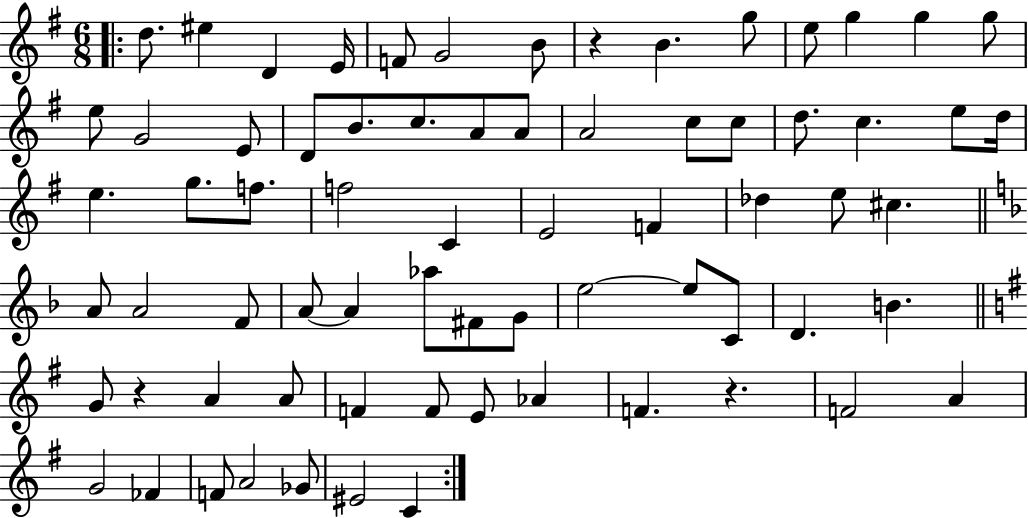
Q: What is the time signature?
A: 6/8